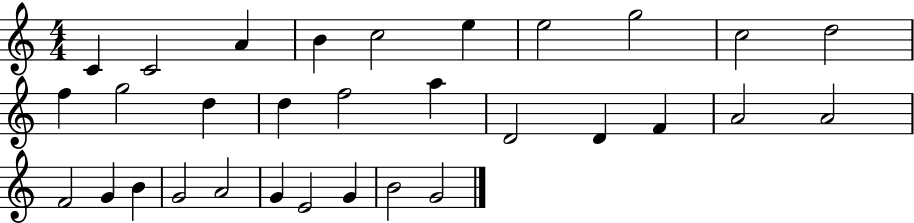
X:1
T:
M:4/4
L:1/8
K:C
C2 C4 A2 | B2 c4 e2 | e4 g4 | c4 d4 |
f2 g4 d2 | d2 f4 a2 | D4 D2 F2 | A4 A4 |
F4 G2 B2 | G4 A4 | G2 E4 G2 | B4 G4 |]